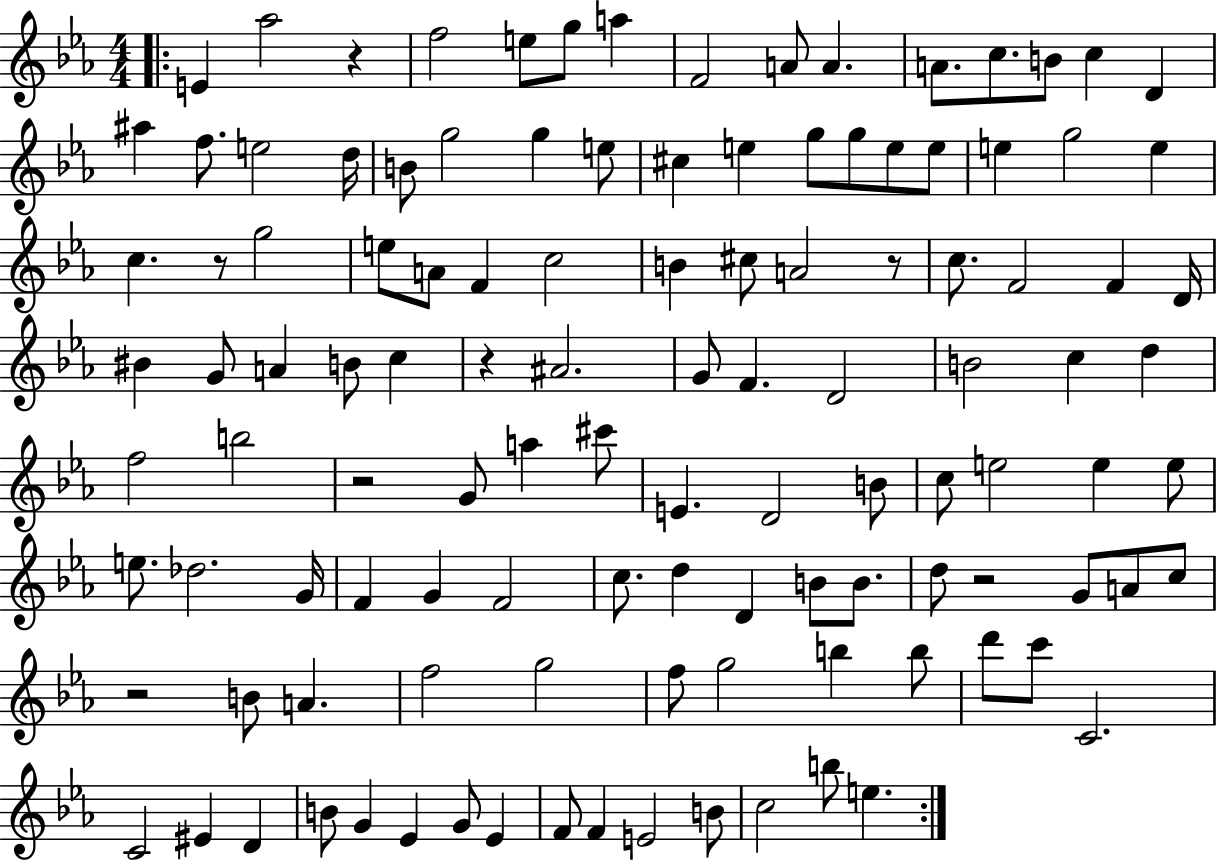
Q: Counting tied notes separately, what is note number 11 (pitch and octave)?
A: C5